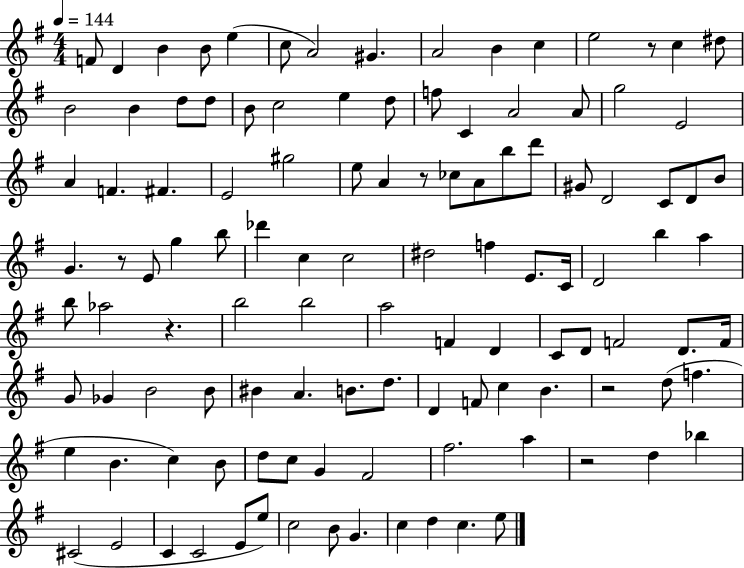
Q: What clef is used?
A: treble